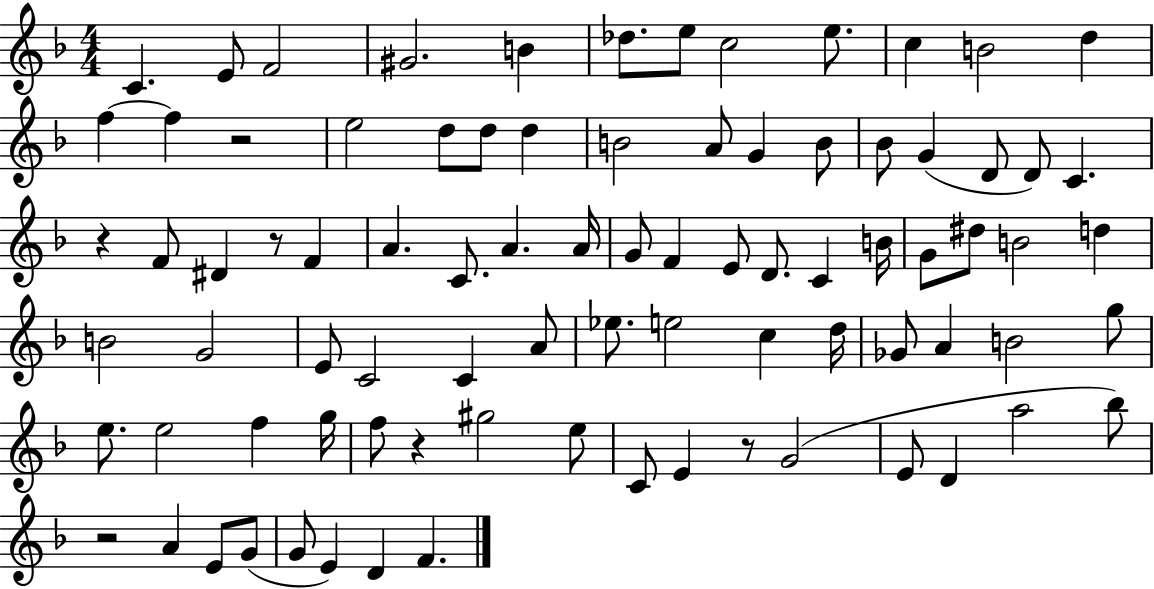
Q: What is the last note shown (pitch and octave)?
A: F4